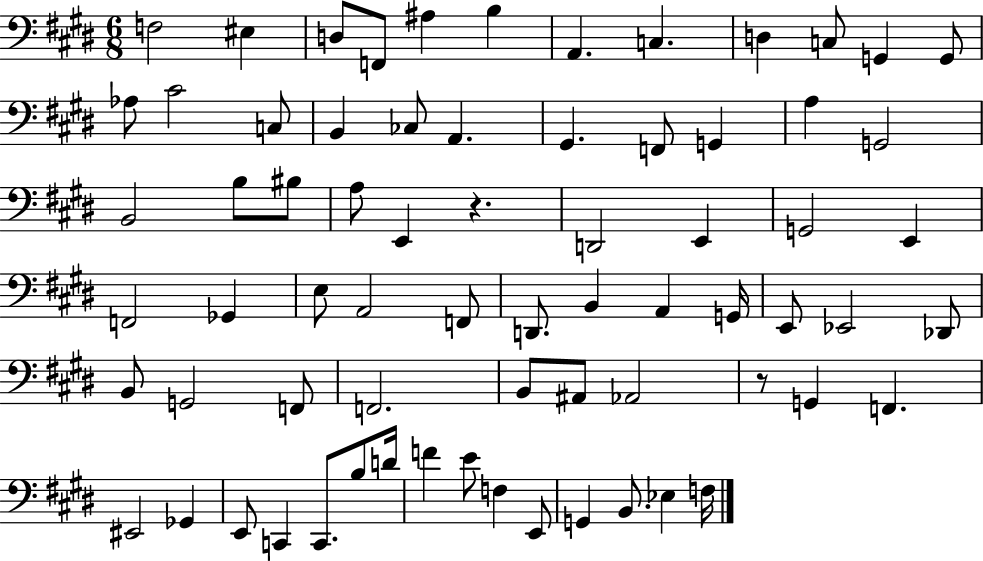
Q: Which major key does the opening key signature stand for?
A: E major